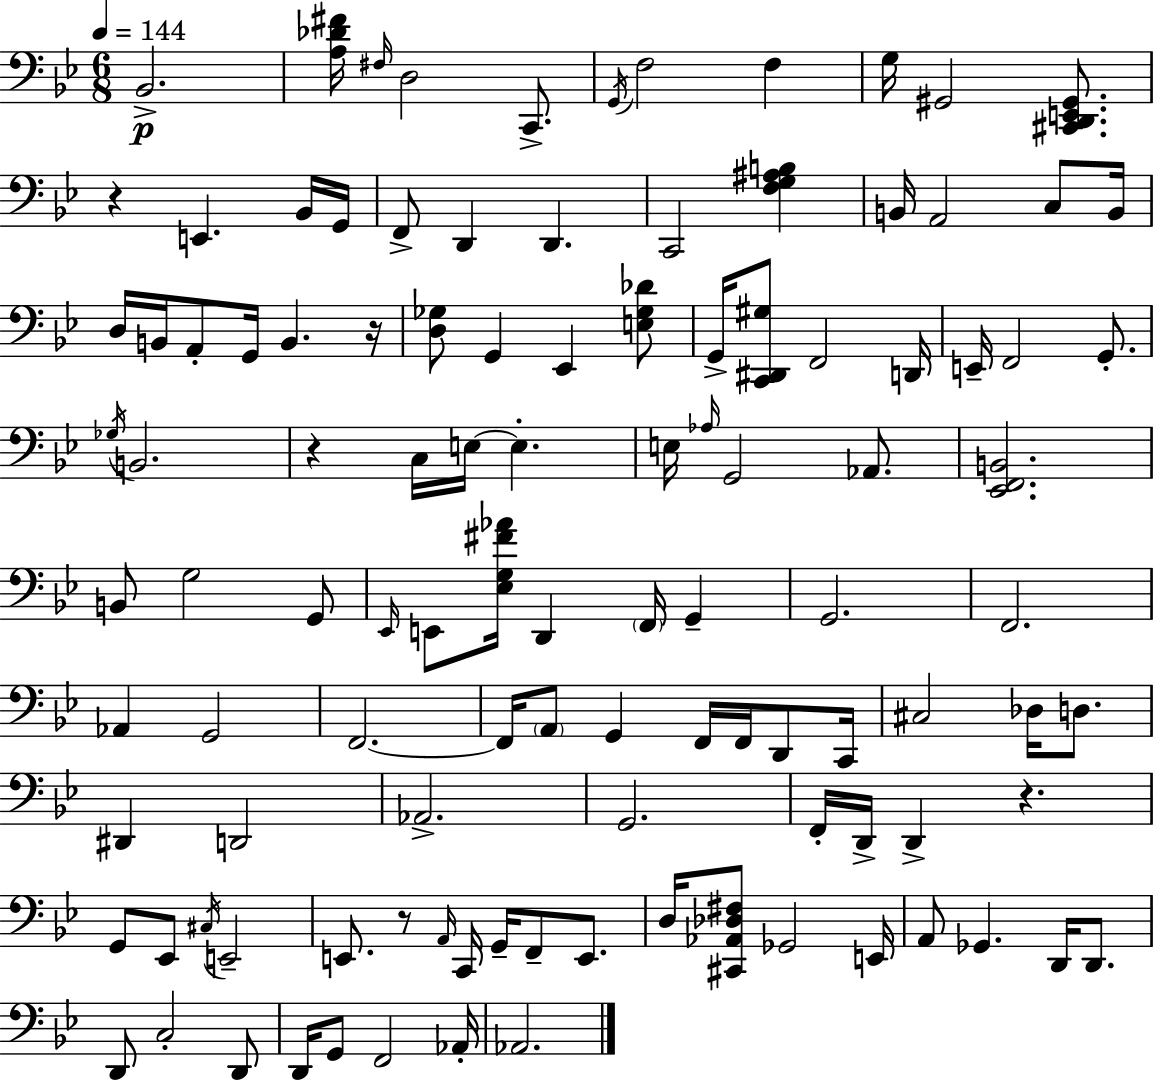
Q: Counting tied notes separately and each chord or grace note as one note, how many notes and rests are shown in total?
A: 111